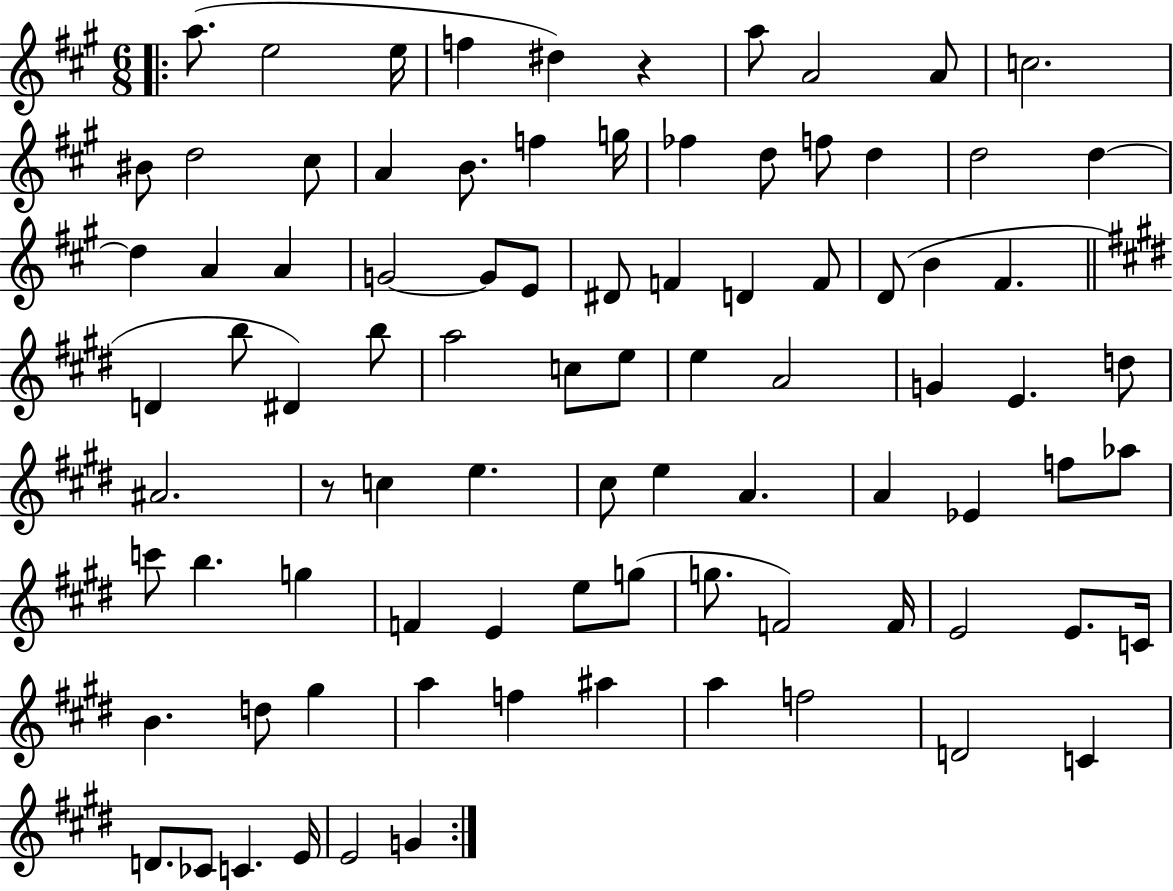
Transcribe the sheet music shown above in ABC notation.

X:1
T:
M:6/8
L:1/8
K:A
|: (a3/2 e4 e/2 | =f2 ^d2) z2 | a A4 A | =c6 |
^B d4 c | A2 B3/2 =f2 =g/2 | _f2 d =f d2 | d4 d2- |
d2 A2 A2 | =G4- =G E | ^D =F2 =D2 =F | (D B2 F3 ||
K:E
=D2 b ^D2) b | a4 =c e | e2 A4 | =G2 E3 =d |
^A6 | z =c2 e3 | c e2 A3 | A2 _E2 =f _a |
=c' b3 =g2 | =F2 E2 e (=g | =g3/2 =F4) =F/2 | E4 E3/2 =C/2 |
B3 =d g2 | a2 =f2 ^a2 | a2 =f4 | =D4 =C2 |
=D3/2 _C =C3 E/2 | E4 =G2 :|